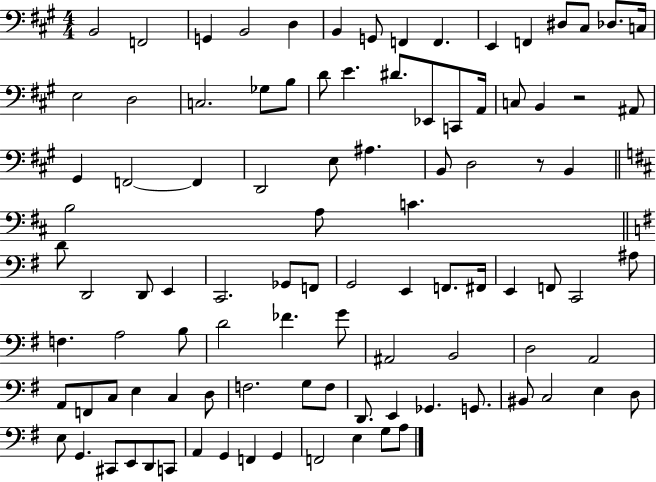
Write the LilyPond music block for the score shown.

{
  \clef bass
  \numericTimeSignature
  \time 4/4
  \key a \major
  b,2 f,2 | g,4 b,2 d4 | b,4 g,8 f,4 f,4. | e,4 f,4 dis8 cis8 des8. c16 | \break e2 d2 | c2. ges8 b8 | d'8 e'4. dis'8. ees,8 c,8 a,16 | c8 b,4 r2 ais,8 | \break gis,4 f,2~ f,4 | d,2 e8 ais4. | b,8 d2 r8 b,4 | \bar "||" \break \key b \minor b2 a8 c'4. | \bar "||" \break \key g \major d'8 d,2 d,8 e,4 | c,2. ges,8 f,8 | g,2 e,4 f,8. fis,16 | e,4 f,8 c,2 ais8 | \break f4. a2 b8 | d'2 fes'4. g'8 | ais,2 b,2 | d2 a,2 | \break a,8 f,8 c8 e4 c4 d8 | f2. g8 f8 | d,8. e,4 ges,4. g,8. | bis,8 c2 e4 d8 | \break e8 g,4. cis,8 e,8 d,8 c,8 | a,4 g,4 f,4 g,4 | f,2 e4 g8 a8 | \bar "|."
}